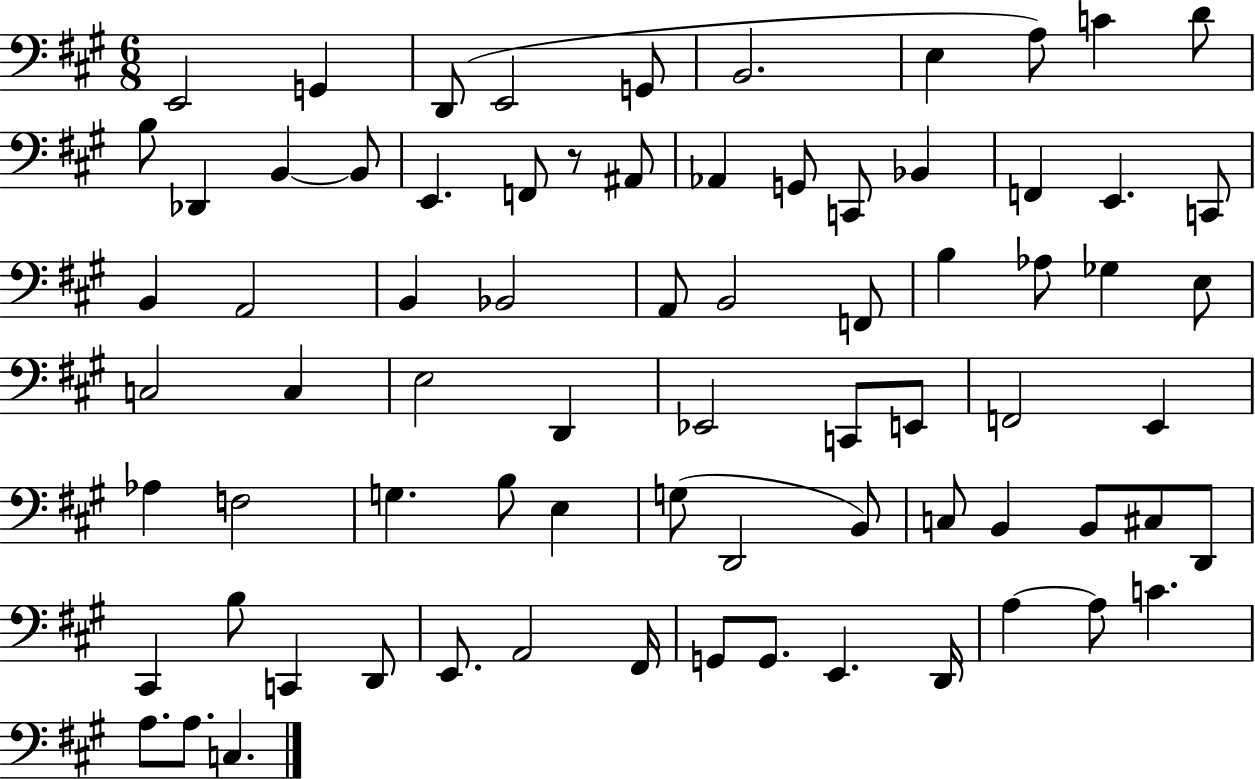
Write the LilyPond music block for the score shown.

{
  \clef bass
  \numericTimeSignature
  \time 6/8
  \key a \major
  e,2 g,4 | d,8( e,2 g,8 | b,2. | e4 a8) c'4 d'8 | \break b8 des,4 b,4~ b,8 | e,4. f,8 r8 ais,8 | aes,4 g,8 c,8 bes,4 | f,4 e,4. c,8 | \break b,4 a,2 | b,4 bes,2 | a,8 b,2 f,8 | b4 aes8 ges4 e8 | \break c2 c4 | e2 d,4 | ees,2 c,8 e,8 | f,2 e,4 | \break aes4 f2 | g4. b8 e4 | g8( d,2 b,8) | c8 b,4 b,8 cis8 d,8 | \break cis,4 b8 c,4 d,8 | e,8. a,2 fis,16 | g,8 g,8. e,4. d,16 | a4~ a8 c'4. | \break a8. a8. c4. | \bar "|."
}